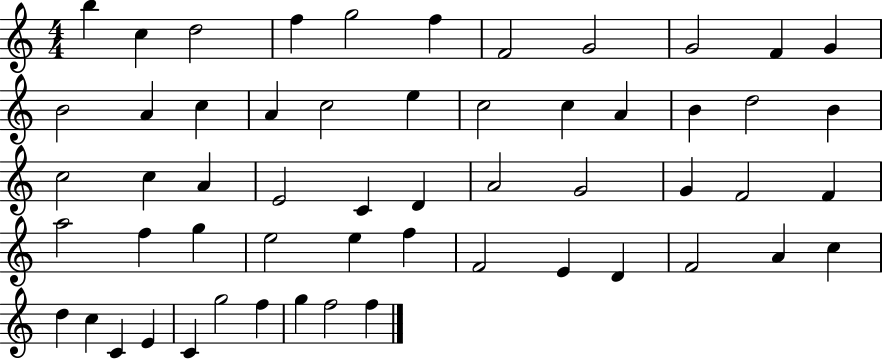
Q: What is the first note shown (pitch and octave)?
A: B5